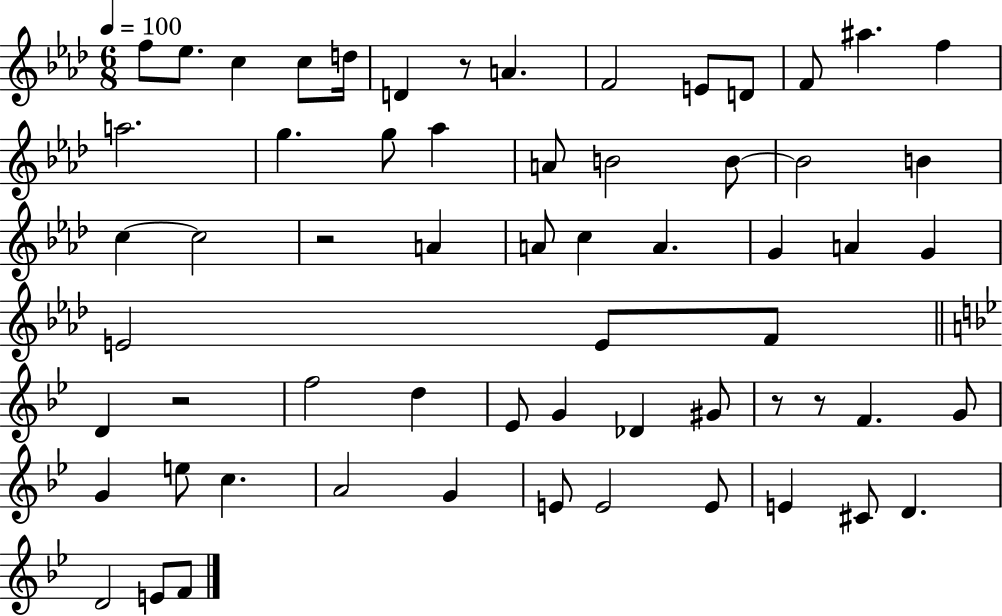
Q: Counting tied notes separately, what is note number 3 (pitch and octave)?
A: C5